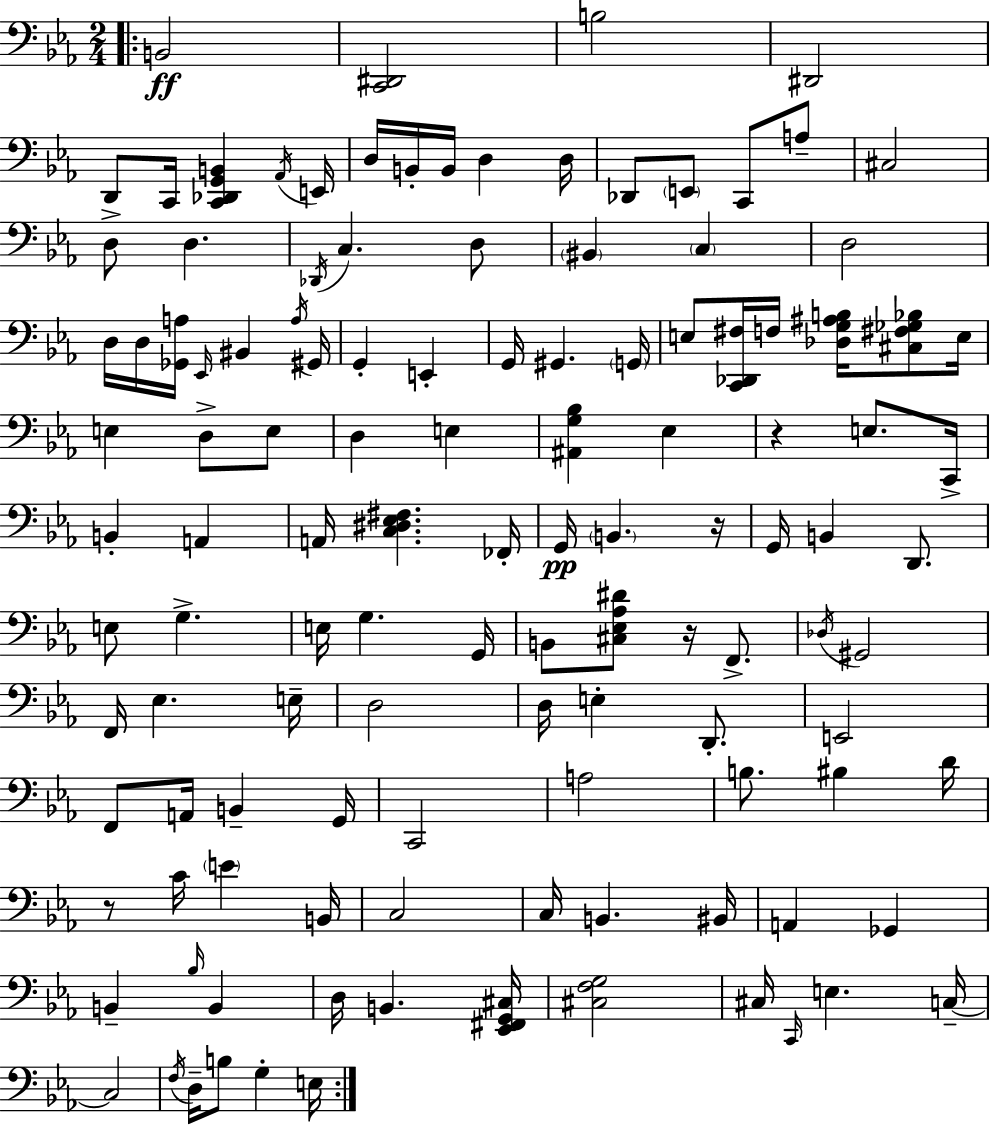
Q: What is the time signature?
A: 2/4